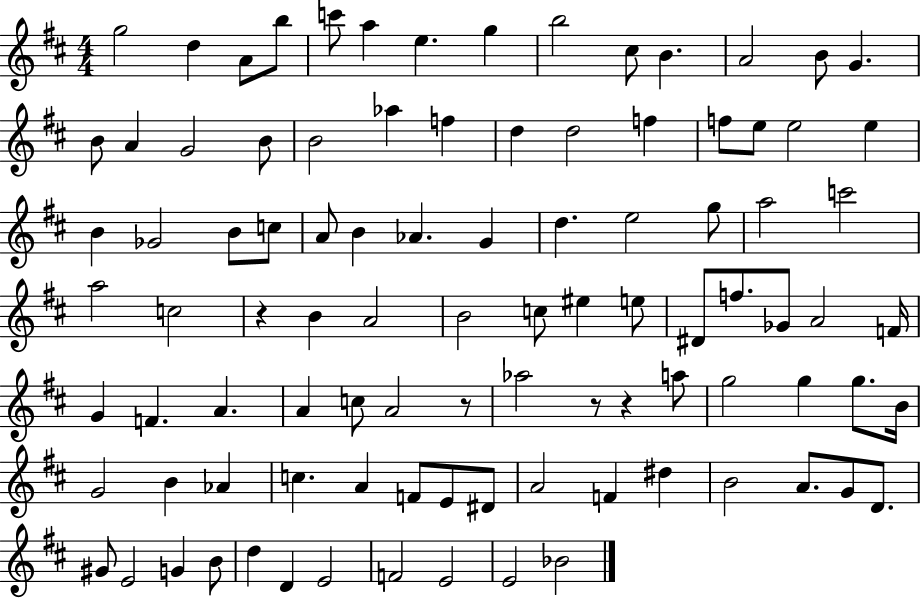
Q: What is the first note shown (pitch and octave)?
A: G5